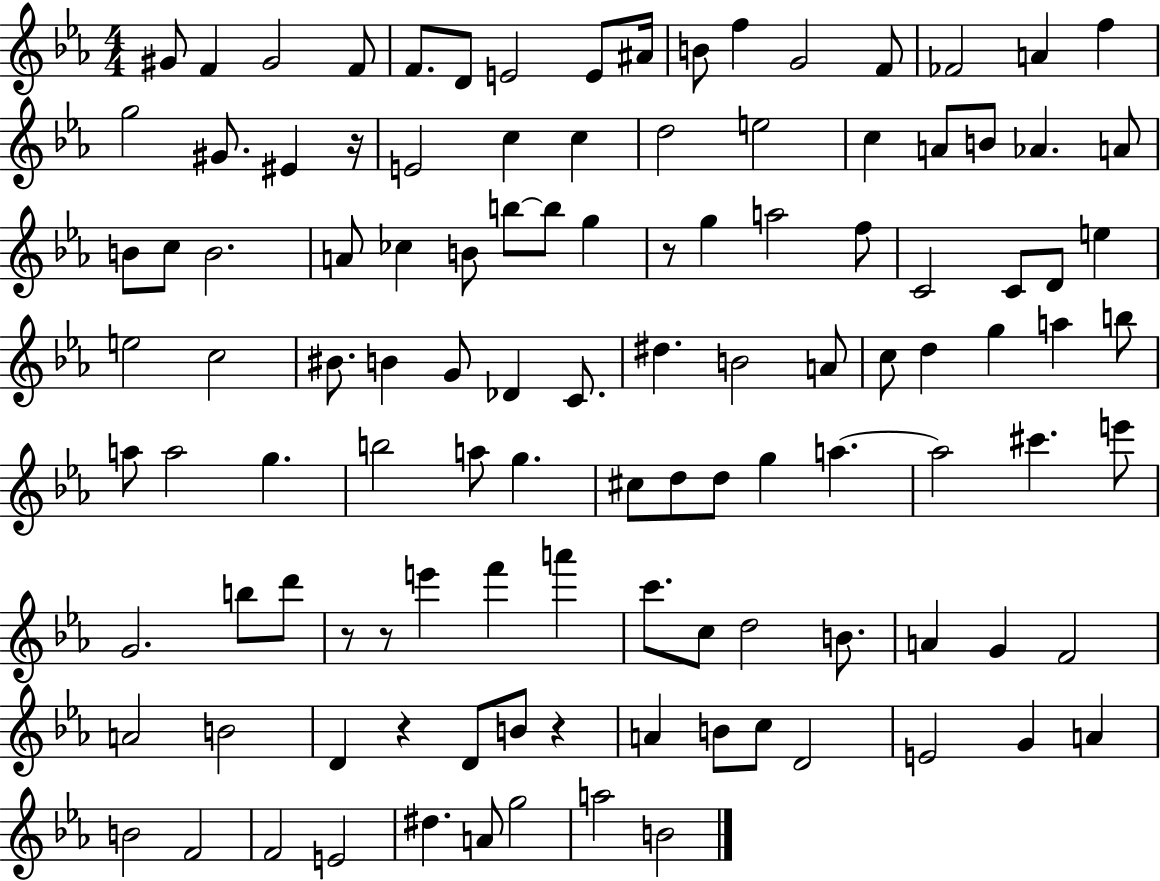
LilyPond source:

{
  \clef treble
  \numericTimeSignature
  \time 4/4
  \key ees \major
  gis'8 f'4 gis'2 f'8 | f'8. d'8 e'2 e'8 ais'16 | b'8 f''4 g'2 f'8 | fes'2 a'4 f''4 | \break g''2 gis'8. eis'4 r16 | e'2 c''4 c''4 | d''2 e''2 | c''4 a'8 b'8 aes'4. a'8 | \break b'8 c''8 b'2. | a'8 ces''4 b'8 b''8~ b''8 g''4 | r8 g''4 a''2 f''8 | c'2 c'8 d'8 e''4 | \break e''2 c''2 | bis'8. b'4 g'8 des'4 c'8. | dis''4. b'2 a'8 | c''8 d''4 g''4 a''4 b''8 | \break a''8 a''2 g''4. | b''2 a''8 g''4. | cis''8 d''8 d''8 g''4 a''4.~ | a''2 cis'''4. e'''8 | \break g'2. b''8 d'''8 | r8 r8 e'''4 f'''4 a'''4 | c'''8. c''8 d''2 b'8. | a'4 g'4 f'2 | \break a'2 b'2 | d'4 r4 d'8 b'8 r4 | a'4 b'8 c''8 d'2 | e'2 g'4 a'4 | \break b'2 f'2 | f'2 e'2 | dis''4. a'8 g''2 | a''2 b'2 | \break \bar "|."
}